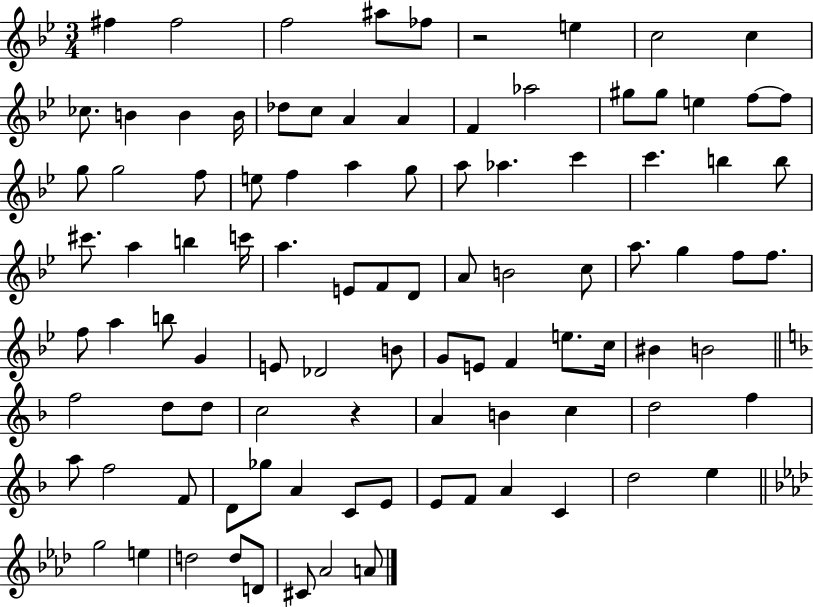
F#5/q F#5/h F5/h A#5/e Fb5/e R/h E5/q C5/h C5/q Cb5/e. B4/q B4/q B4/s Db5/e C5/e A4/q A4/q F4/q Ab5/h G#5/e G#5/e E5/q F5/e F5/e G5/e G5/h F5/e E5/e F5/q A5/q G5/e A5/e Ab5/q. C6/q C6/q. B5/q B5/e C#6/e. A5/q B5/q C6/s A5/q. E4/e F4/e D4/e A4/e B4/h C5/e A5/e. G5/q F5/e F5/e. F5/e A5/q B5/e G4/q E4/e Db4/h B4/e G4/e E4/e F4/q E5/e. C5/s B#4/q B4/h F5/h D5/e D5/e C5/h R/q A4/q B4/q C5/q D5/h F5/q A5/e F5/h F4/e D4/e Gb5/e A4/q C4/e E4/e E4/e F4/e A4/q C4/q D5/h E5/q G5/h E5/q D5/h D5/e D4/e C#4/e Ab4/h A4/e